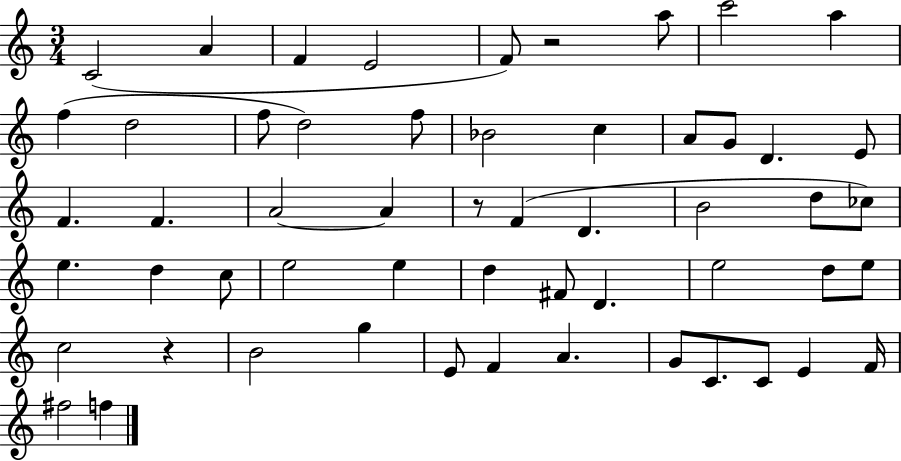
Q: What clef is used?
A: treble